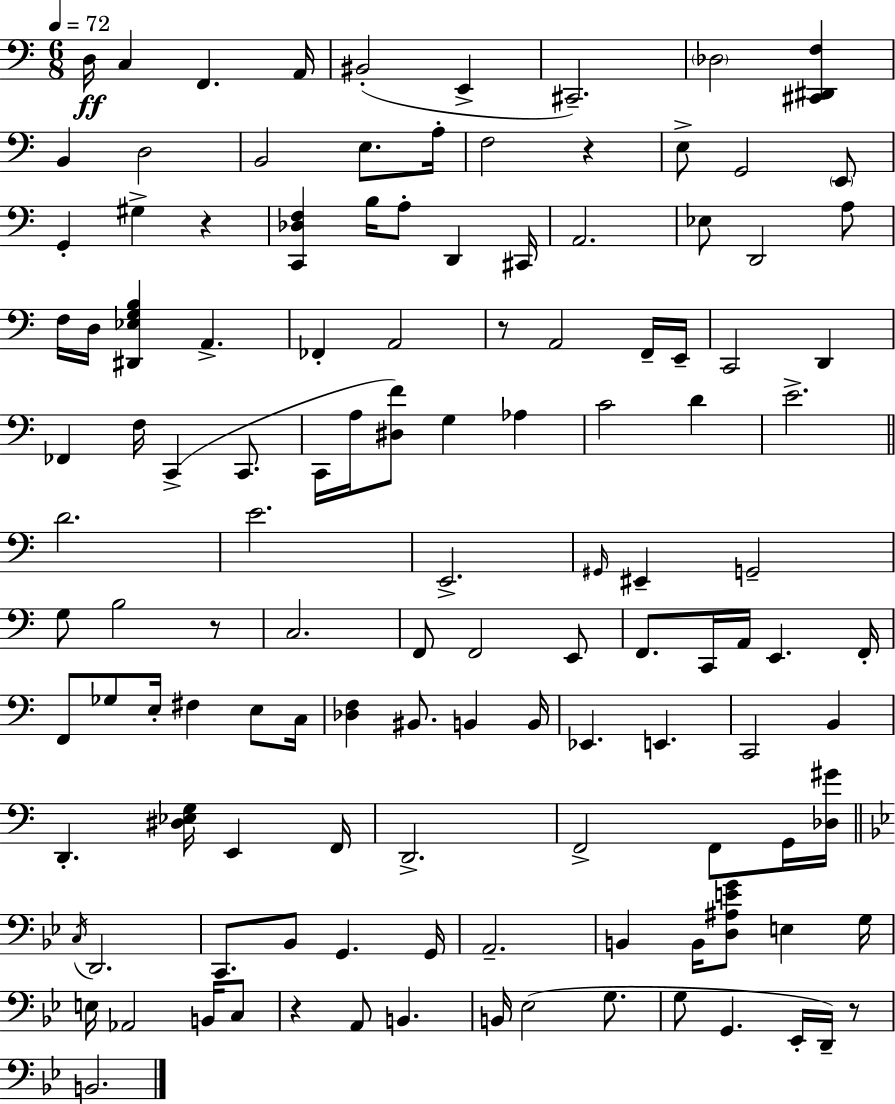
D3/s C3/q F2/q. A2/s B#2/h E2/q C#2/h. Db3/h [C#2,D#2,F3]/q B2/q D3/h B2/h E3/e. A3/s F3/h R/q E3/e G2/h E2/e G2/q G#3/q R/q [C2,Db3,F3]/q B3/s A3/e D2/q C#2/s A2/h. Eb3/e D2/h A3/e F3/s D3/s [D#2,Eb3,G3,B3]/q A2/q. Fb2/q A2/h R/e A2/h F2/s E2/s C2/h D2/q Fb2/q F3/s C2/q C2/e. C2/s A3/s [D#3,F4]/e G3/q Ab3/q C4/h D4/q E4/h. D4/h. E4/h. E2/h. {G#2/s} E#2/q G2/h G3/e B3/h R/e C3/h. F2/e F2/h E2/e F2/e. C2/s A2/s E2/q. F2/s F2/e Gb3/e E3/s F#3/q E3/e C3/s [Db3,F3]/q B#2/e. B2/q B2/s Eb2/q. E2/q. C2/h B2/q D2/q. [D#3,Eb3,G3]/s E2/q F2/s D2/h. F2/h F2/e G2/s [Db3,G#4]/s {C3/s} D2/h. C2/e. Bb2/e G2/q. G2/s A2/h. B2/q B2/s [D3,A#3,E4,G4]/e E3/q G3/s E3/s Ab2/h B2/s C3/e R/q A2/e B2/q. B2/s Eb3/h G3/e. G3/e G2/q. Eb2/s D2/s R/e B2/h.